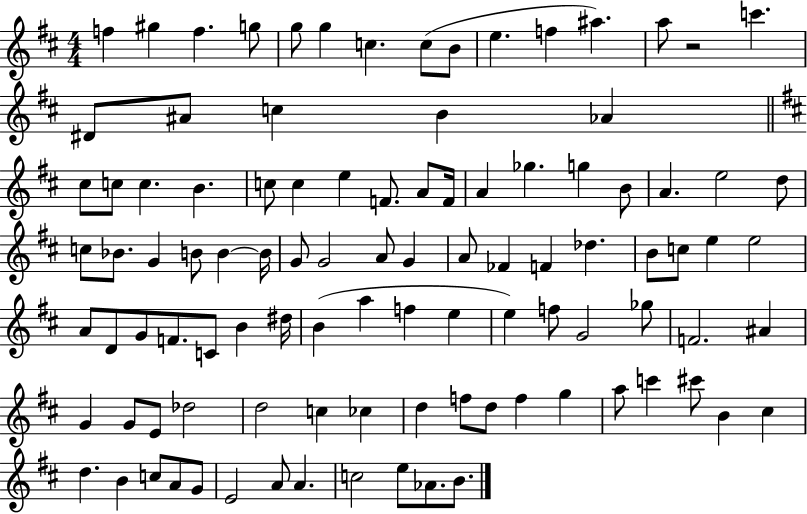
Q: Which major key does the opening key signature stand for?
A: D major